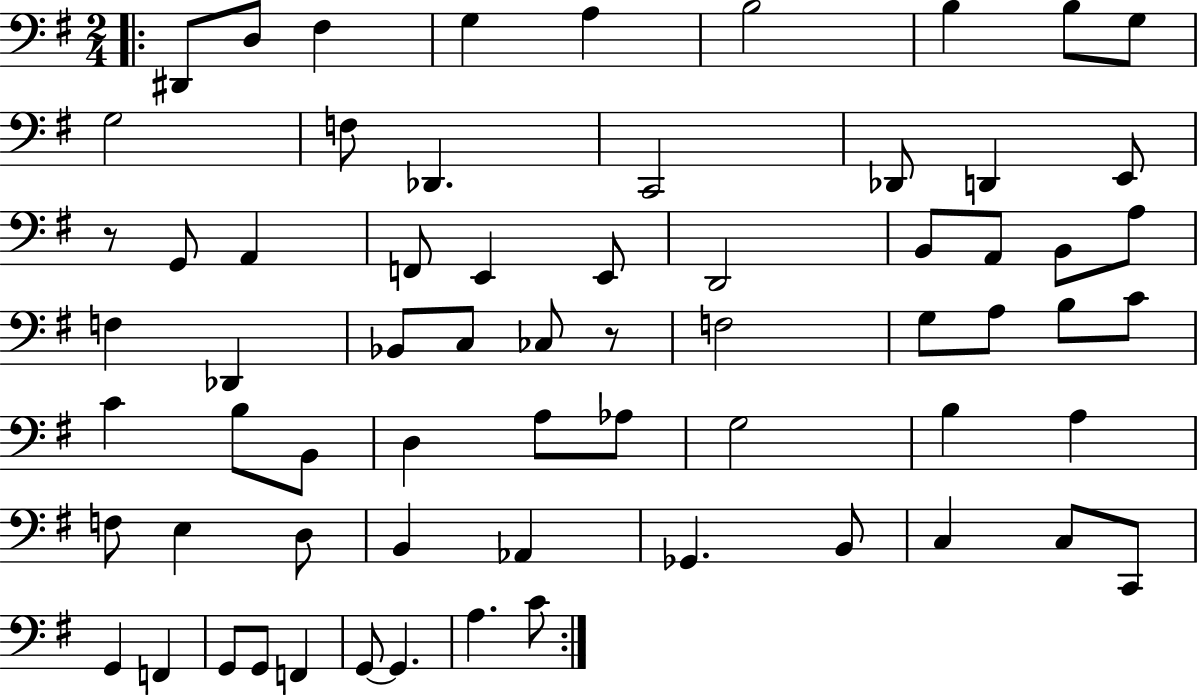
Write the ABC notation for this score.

X:1
T:
M:2/4
L:1/8
K:G clef=bass
|: ^D,, =D, F,2 | G,2 A,2 | B,4 | B,2 B, G, |
G,4 | =F, _D,,3 | C,,4 | _D,, =D,,2 E,, |
z G,, A,,2 | =F,, E,,2 E,, | D,,4 | B,, A,, B,, A, |
=F,2 _D,,2 | _B,, C, _C, z | =F,4 | G, A, B, C |
C2 B, B,, | D,2 A, _A, | G,4 | B,2 A,2 |
=F, E,2 D, | B,,2 _A,,2 | _G,,3 B,, | C,2 C, C,, |
G,,2 =F,,2 | G,, G,, =F,,2 | G,,- G,,3 | A,3 C :|